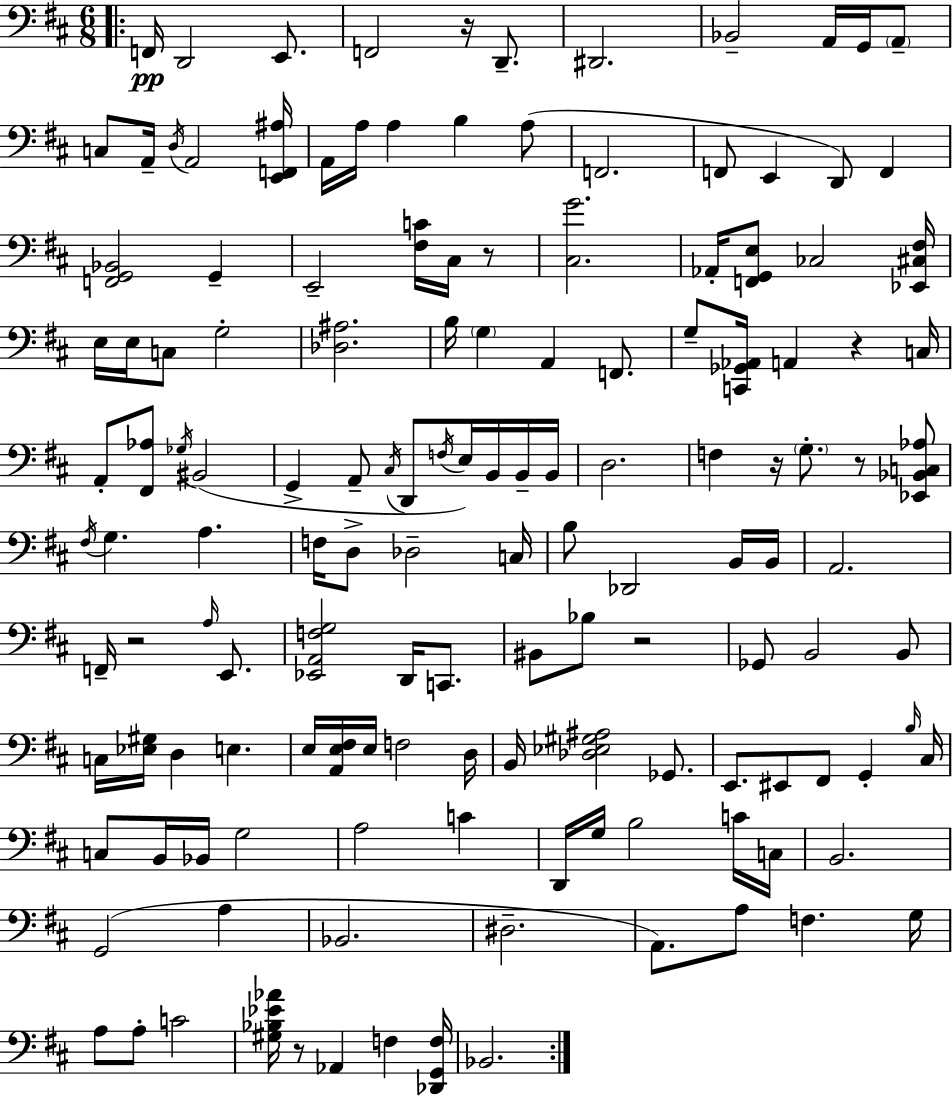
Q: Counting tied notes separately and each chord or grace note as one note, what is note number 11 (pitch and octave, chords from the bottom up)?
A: C3